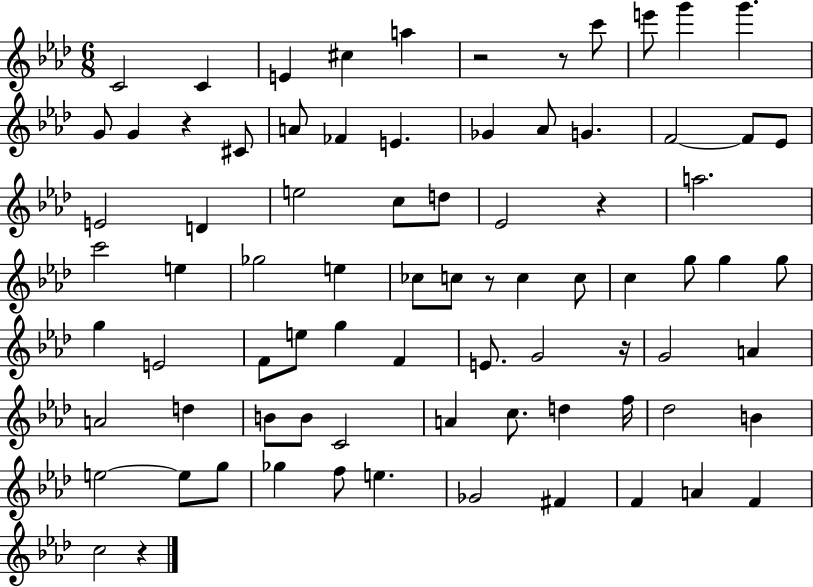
C4/h C4/q E4/q C#5/q A5/q R/h R/e C6/e E6/e G6/q G6/q. G4/e G4/q R/q C#4/e A4/e Fb4/q E4/q. Gb4/q Ab4/e G4/q. F4/h F4/e Eb4/e E4/h D4/q E5/h C5/e D5/e Eb4/h R/q A5/h. C6/h E5/q Gb5/h E5/q Cb5/e C5/e R/e C5/q C5/e C5/q G5/e G5/q G5/e G5/q E4/h F4/e E5/e G5/q F4/q E4/e. G4/h R/s G4/h A4/q A4/h D5/q B4/e B4/e C4/h A4/q C5/e. D5/q F5/s Db5/h B4/q E5/h E5/e G5/e Gb5/q F5/e E5/q. Gb4/h F#4/q F4/q A4/q F4/q C5/h R/q